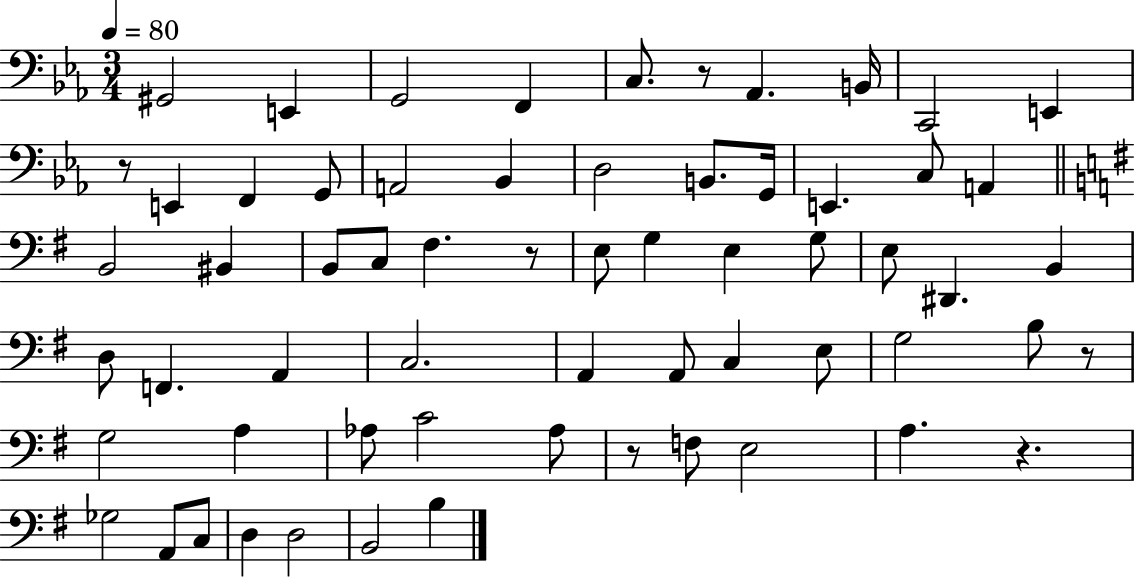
X:1
T:
M:3/4
L:1/8
Q:1/4=80
K:Eb clef=bass
^G,,4 =E,,2 | G,,4 F,,2 | C,3/2 z A,,3 =B,,/2 | C,,4 =E,,2 |
z =E,,2 F,,2 G,, | =A,,4 B,,2 | D,4 =B,,3/2 G,,/2 | =E,,3 C, =A,,2 ||
K:G clef=bass
B,,4 ^B,,2 | B,, C, F,3 z | E, G,2 E,2 G, | E, ^D,,3 B,,2 |
D, =F,,3 A,,2 | C,6 | A,,2 A,, C,2 E, | G,4 B, z |
G,4 A,2 | _A, C4 _A, | z =F, E,4 | A,3 z3 |
_G,4 A,, C, | D,2 D,4 | B,,4 B,2 |]